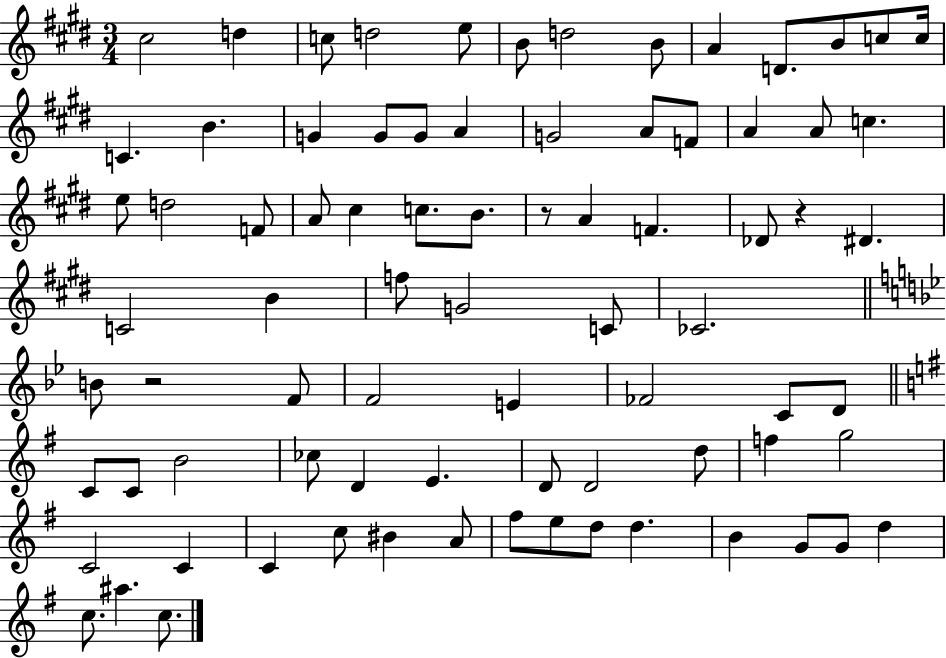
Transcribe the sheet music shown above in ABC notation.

X:1
T:
M:3/4
L:1/8
K:E
c4 =d2 | =c =d4 e | B =d4 B | A2 =D3/2 B =c =c/2 |
=C3 B3 | =G2 =G =G A2 | =G4 A =F | A2 A =c3 |
e =d4 =F | A c2 =c3/2 B3/2 | z A2 =F3 | _D z2 ^D3 |
=C4 B2 | =f =G4 =C | _C6 ||
K:Bb
=B z4 F | F4 =E2 | _F4 C D ||
K:G
C C B4 | _c D2 E3 | D D4 d | =f2 g4 |
C4 C2 | C2 c ^B2 A | f e d d3 | B2 G G d2 |
c3/2 ^a3 c3/2 |]